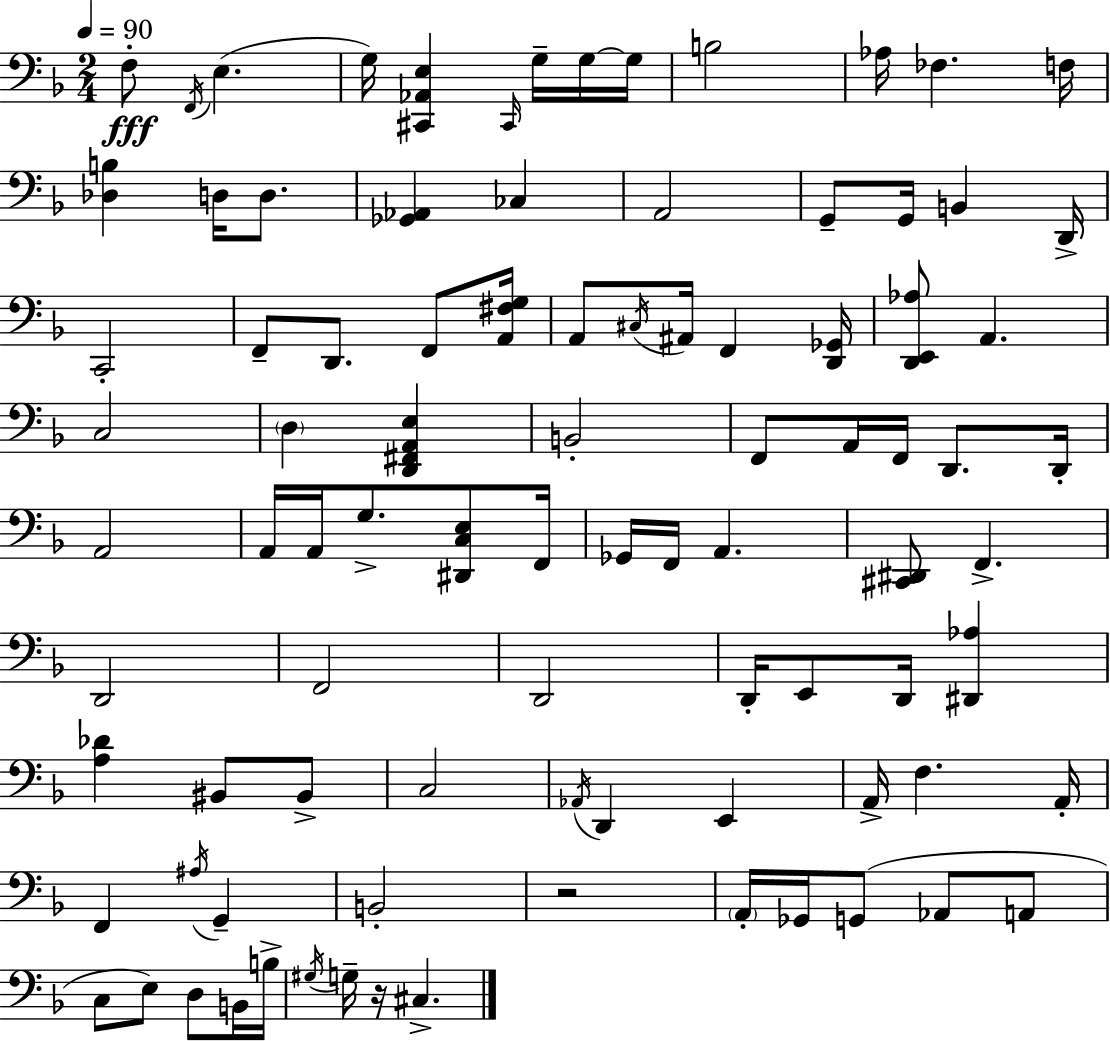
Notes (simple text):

F3/e {F2/s} E3/q. G3/s [C#2,Ab2,E3]/q {C#2/s} G3/s G3/s G3/s B3/h Ab3/s Fb3/q. F3/s [Db3,B3]/q D3/s D3/e. [Gb2,Ab2]/q Cb3/q A2/h G2/e G2/s B2/q D2/s C2/h F2/e D2/e. F2/e [A2,F#3,G3]/s A2/e {C#3/s} A#2/s F2/q [D2,Gb2]/s [D2,E2,Ab3]/e A2/q. C3/h D3/q [D2,F#2,A2,E3]/q B2/h F2/e A2/s F2/s D2/e. D2/s A2/h A2/s A2/s G3/e. [D#2,C3,E3]/e F2/s Gb2/s F2/s A2/q. [C#2,D#2]/e F2/q. D2/h F2/h D2/h D2/s E2/e D2/s [D#2,Ab3]/q [A3,Db4]/q B#2/e B#2/e C3/h {Ab2/s} D2/q E2/q A2/s F3/q. A2/s F2/q {A#3/s} G2/q B2/h R/h A2/s Gb2/s G2/e Ab2/e A2/e C3/e E3/e D3/e B2/s B3/s {G#3/s} G3/s R/s C#3/q.